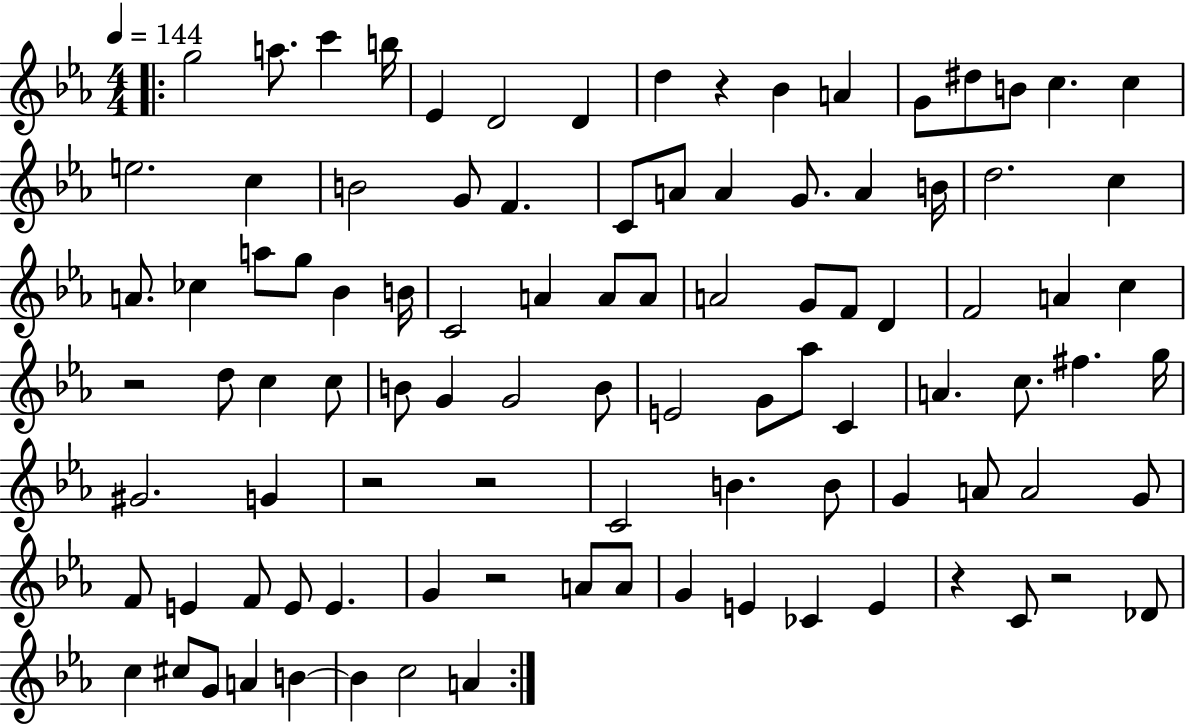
X:1
T:
M:4/4
L:1/8
Q:1/4=144
K:Eb
|: g4 =a3/2 c'2 =b/2 | E2 D4 D2 | d2 z2 B2 =A2 | G ^d =B c3 c2 |
=e6 c2 | =B4 G F3 | C =A =A2 G3/2 =A2 =B/2 | d6 c2 |
=A3/2 _c2 =a g B2 =B/2 | C4 =A2 =A =A | =A4 G F D2 | F4 =A2 c2 |
z4 d c2 c | =B G2 G4 =B | =E4 G a C2 | =A3 c3/2 ^f3 g/2 |
^G6 =G2 | z4 z4 | C4 =B3 =B | G2 =A =A4 G |
F =E2 F =E =E3 | G2 z4 =A =A | G2 =E2 _C2 =E2 | z2 C z4 _D |
c2 ^c G =A2 =B2- | =B2 c4 =A2 :|